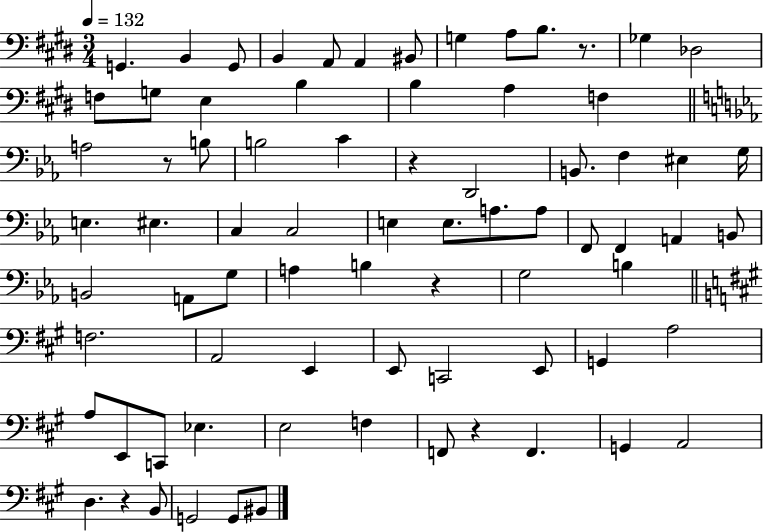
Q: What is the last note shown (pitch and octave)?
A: B#2